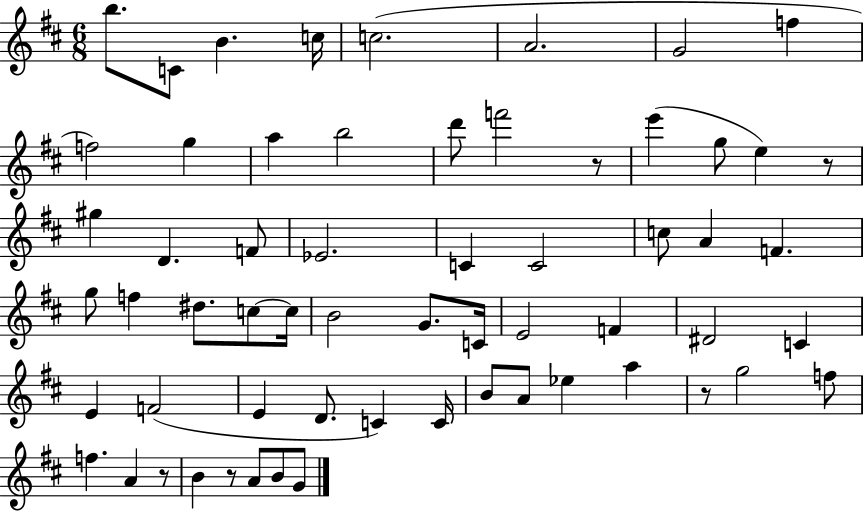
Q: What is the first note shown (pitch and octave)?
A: B5